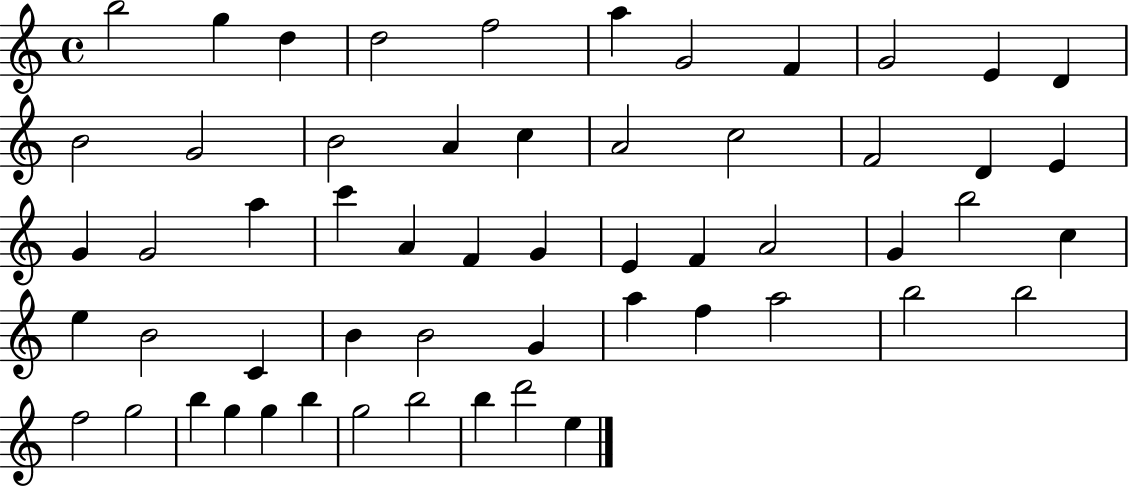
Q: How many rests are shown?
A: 0